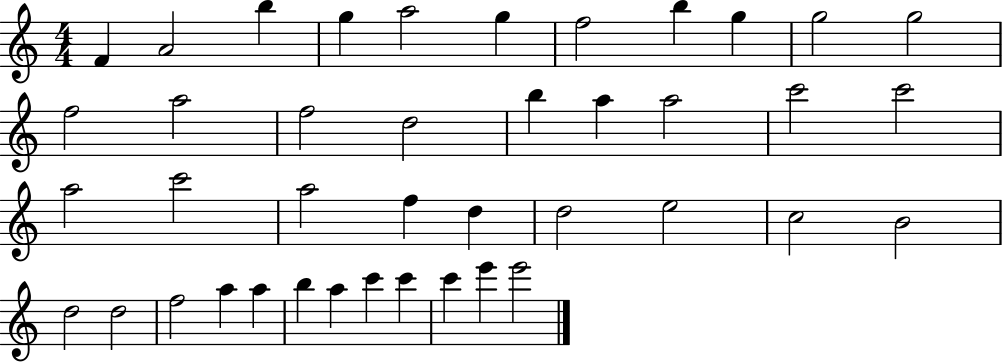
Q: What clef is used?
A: treble